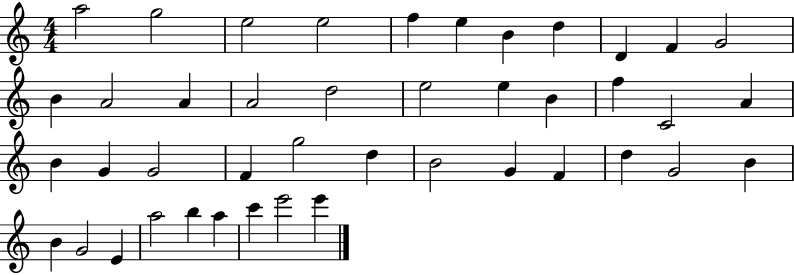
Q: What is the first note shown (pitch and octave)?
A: A5